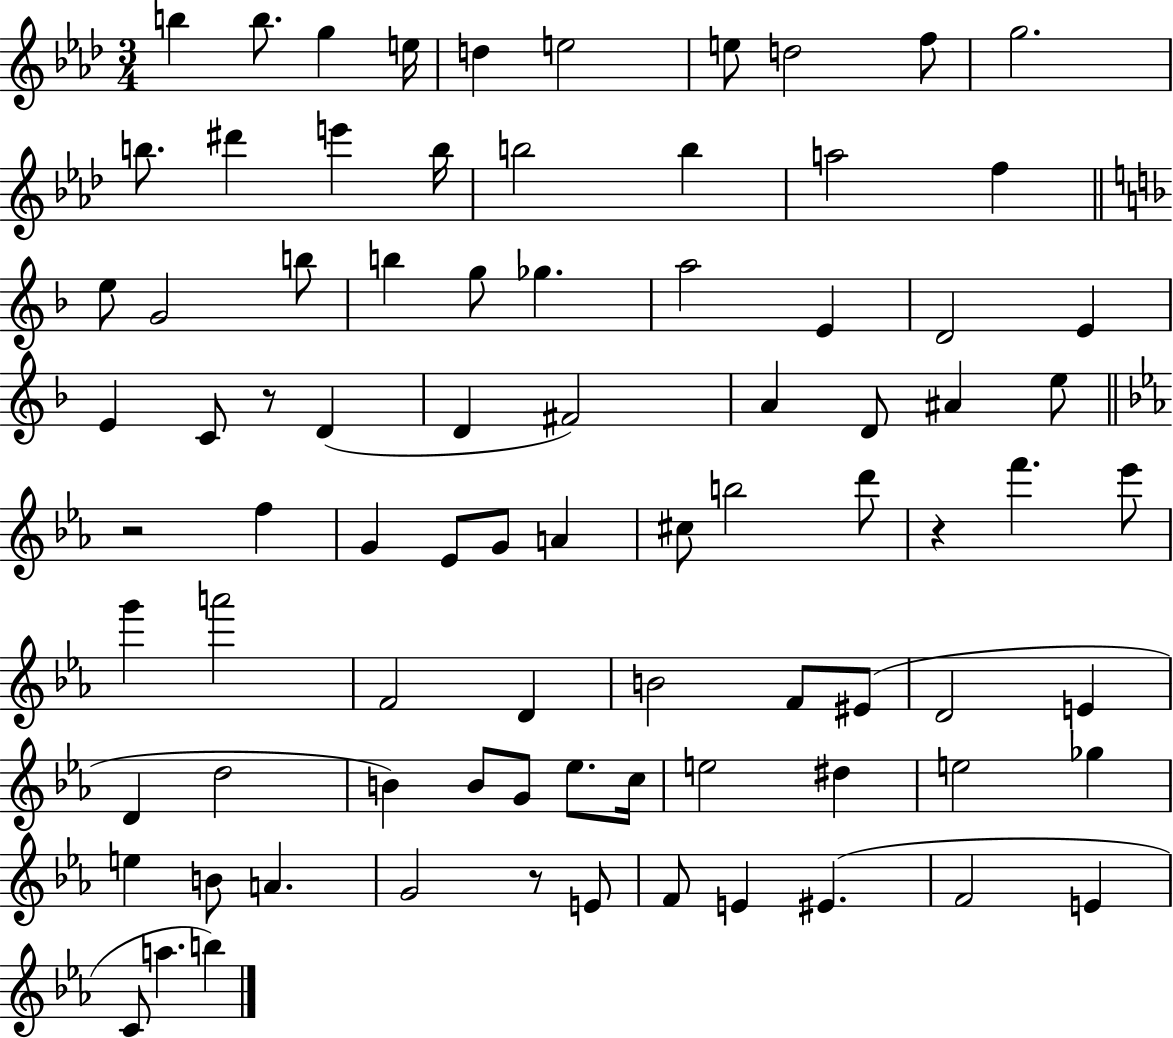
X:1
T:
M:3/4
L:1/8
K:Ab
=b2 =b3/2 g2 =e/2 | =d2 =e4 | =e =d4 f | g6 |
=b3/2 ^d'2 =e'2 =b/2 | =b4 =b2 | =a4 f2 ||
K:F
e G4 =b | =b2 g _g3 | a4 E2 | D4 E2 |
E2 C z (D2 | D2 ^F4) | A2 D ^A2 e ||
K:Cm
z4 f2 | G2 E G =A2 | ^c =b4 d' | z2 f'3 e' |
g'2 =a'4 | F4 D2 | =B4 F (^E | D4 =E2 |
D2 d4 | =B2) =B G e3/2 c/2 | =e4 ^d2 | =e4 _g2 |
=e2 =B =A3 | G4 z =E | F =E2 (^E3 | F4 =E2 |
C =a3 =b2) |]